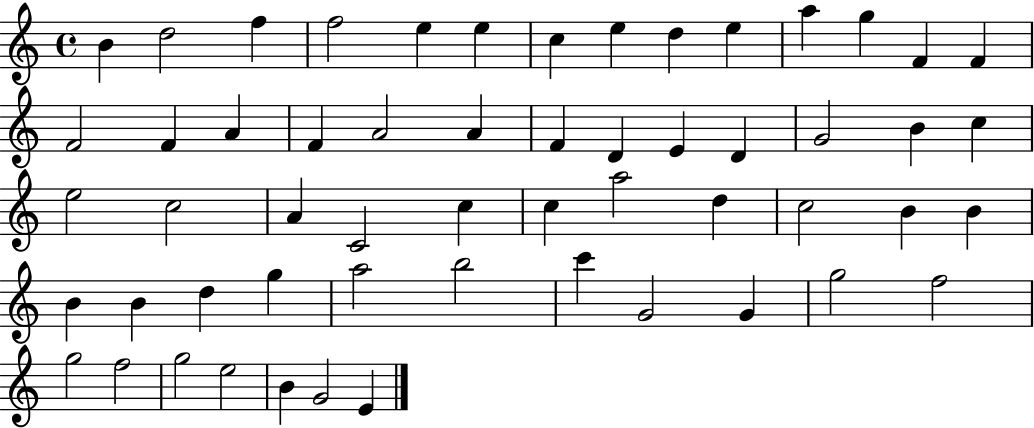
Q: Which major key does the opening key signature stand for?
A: C major